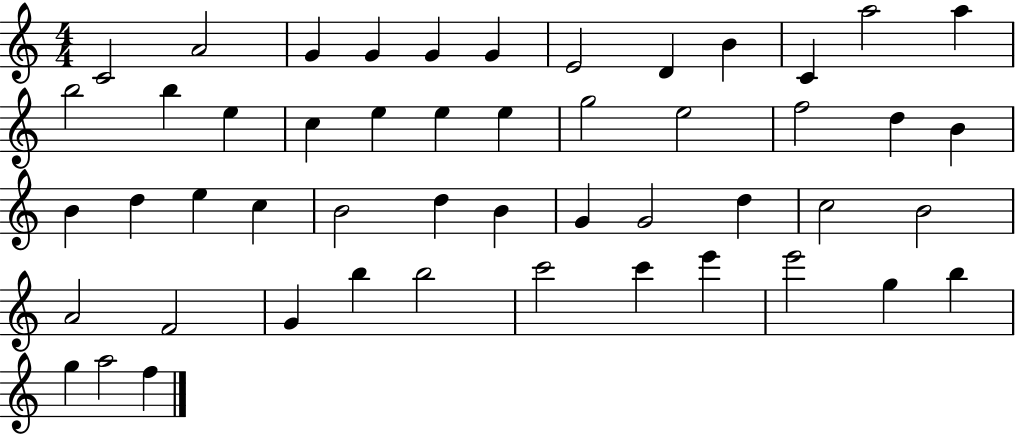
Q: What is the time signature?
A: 4/4